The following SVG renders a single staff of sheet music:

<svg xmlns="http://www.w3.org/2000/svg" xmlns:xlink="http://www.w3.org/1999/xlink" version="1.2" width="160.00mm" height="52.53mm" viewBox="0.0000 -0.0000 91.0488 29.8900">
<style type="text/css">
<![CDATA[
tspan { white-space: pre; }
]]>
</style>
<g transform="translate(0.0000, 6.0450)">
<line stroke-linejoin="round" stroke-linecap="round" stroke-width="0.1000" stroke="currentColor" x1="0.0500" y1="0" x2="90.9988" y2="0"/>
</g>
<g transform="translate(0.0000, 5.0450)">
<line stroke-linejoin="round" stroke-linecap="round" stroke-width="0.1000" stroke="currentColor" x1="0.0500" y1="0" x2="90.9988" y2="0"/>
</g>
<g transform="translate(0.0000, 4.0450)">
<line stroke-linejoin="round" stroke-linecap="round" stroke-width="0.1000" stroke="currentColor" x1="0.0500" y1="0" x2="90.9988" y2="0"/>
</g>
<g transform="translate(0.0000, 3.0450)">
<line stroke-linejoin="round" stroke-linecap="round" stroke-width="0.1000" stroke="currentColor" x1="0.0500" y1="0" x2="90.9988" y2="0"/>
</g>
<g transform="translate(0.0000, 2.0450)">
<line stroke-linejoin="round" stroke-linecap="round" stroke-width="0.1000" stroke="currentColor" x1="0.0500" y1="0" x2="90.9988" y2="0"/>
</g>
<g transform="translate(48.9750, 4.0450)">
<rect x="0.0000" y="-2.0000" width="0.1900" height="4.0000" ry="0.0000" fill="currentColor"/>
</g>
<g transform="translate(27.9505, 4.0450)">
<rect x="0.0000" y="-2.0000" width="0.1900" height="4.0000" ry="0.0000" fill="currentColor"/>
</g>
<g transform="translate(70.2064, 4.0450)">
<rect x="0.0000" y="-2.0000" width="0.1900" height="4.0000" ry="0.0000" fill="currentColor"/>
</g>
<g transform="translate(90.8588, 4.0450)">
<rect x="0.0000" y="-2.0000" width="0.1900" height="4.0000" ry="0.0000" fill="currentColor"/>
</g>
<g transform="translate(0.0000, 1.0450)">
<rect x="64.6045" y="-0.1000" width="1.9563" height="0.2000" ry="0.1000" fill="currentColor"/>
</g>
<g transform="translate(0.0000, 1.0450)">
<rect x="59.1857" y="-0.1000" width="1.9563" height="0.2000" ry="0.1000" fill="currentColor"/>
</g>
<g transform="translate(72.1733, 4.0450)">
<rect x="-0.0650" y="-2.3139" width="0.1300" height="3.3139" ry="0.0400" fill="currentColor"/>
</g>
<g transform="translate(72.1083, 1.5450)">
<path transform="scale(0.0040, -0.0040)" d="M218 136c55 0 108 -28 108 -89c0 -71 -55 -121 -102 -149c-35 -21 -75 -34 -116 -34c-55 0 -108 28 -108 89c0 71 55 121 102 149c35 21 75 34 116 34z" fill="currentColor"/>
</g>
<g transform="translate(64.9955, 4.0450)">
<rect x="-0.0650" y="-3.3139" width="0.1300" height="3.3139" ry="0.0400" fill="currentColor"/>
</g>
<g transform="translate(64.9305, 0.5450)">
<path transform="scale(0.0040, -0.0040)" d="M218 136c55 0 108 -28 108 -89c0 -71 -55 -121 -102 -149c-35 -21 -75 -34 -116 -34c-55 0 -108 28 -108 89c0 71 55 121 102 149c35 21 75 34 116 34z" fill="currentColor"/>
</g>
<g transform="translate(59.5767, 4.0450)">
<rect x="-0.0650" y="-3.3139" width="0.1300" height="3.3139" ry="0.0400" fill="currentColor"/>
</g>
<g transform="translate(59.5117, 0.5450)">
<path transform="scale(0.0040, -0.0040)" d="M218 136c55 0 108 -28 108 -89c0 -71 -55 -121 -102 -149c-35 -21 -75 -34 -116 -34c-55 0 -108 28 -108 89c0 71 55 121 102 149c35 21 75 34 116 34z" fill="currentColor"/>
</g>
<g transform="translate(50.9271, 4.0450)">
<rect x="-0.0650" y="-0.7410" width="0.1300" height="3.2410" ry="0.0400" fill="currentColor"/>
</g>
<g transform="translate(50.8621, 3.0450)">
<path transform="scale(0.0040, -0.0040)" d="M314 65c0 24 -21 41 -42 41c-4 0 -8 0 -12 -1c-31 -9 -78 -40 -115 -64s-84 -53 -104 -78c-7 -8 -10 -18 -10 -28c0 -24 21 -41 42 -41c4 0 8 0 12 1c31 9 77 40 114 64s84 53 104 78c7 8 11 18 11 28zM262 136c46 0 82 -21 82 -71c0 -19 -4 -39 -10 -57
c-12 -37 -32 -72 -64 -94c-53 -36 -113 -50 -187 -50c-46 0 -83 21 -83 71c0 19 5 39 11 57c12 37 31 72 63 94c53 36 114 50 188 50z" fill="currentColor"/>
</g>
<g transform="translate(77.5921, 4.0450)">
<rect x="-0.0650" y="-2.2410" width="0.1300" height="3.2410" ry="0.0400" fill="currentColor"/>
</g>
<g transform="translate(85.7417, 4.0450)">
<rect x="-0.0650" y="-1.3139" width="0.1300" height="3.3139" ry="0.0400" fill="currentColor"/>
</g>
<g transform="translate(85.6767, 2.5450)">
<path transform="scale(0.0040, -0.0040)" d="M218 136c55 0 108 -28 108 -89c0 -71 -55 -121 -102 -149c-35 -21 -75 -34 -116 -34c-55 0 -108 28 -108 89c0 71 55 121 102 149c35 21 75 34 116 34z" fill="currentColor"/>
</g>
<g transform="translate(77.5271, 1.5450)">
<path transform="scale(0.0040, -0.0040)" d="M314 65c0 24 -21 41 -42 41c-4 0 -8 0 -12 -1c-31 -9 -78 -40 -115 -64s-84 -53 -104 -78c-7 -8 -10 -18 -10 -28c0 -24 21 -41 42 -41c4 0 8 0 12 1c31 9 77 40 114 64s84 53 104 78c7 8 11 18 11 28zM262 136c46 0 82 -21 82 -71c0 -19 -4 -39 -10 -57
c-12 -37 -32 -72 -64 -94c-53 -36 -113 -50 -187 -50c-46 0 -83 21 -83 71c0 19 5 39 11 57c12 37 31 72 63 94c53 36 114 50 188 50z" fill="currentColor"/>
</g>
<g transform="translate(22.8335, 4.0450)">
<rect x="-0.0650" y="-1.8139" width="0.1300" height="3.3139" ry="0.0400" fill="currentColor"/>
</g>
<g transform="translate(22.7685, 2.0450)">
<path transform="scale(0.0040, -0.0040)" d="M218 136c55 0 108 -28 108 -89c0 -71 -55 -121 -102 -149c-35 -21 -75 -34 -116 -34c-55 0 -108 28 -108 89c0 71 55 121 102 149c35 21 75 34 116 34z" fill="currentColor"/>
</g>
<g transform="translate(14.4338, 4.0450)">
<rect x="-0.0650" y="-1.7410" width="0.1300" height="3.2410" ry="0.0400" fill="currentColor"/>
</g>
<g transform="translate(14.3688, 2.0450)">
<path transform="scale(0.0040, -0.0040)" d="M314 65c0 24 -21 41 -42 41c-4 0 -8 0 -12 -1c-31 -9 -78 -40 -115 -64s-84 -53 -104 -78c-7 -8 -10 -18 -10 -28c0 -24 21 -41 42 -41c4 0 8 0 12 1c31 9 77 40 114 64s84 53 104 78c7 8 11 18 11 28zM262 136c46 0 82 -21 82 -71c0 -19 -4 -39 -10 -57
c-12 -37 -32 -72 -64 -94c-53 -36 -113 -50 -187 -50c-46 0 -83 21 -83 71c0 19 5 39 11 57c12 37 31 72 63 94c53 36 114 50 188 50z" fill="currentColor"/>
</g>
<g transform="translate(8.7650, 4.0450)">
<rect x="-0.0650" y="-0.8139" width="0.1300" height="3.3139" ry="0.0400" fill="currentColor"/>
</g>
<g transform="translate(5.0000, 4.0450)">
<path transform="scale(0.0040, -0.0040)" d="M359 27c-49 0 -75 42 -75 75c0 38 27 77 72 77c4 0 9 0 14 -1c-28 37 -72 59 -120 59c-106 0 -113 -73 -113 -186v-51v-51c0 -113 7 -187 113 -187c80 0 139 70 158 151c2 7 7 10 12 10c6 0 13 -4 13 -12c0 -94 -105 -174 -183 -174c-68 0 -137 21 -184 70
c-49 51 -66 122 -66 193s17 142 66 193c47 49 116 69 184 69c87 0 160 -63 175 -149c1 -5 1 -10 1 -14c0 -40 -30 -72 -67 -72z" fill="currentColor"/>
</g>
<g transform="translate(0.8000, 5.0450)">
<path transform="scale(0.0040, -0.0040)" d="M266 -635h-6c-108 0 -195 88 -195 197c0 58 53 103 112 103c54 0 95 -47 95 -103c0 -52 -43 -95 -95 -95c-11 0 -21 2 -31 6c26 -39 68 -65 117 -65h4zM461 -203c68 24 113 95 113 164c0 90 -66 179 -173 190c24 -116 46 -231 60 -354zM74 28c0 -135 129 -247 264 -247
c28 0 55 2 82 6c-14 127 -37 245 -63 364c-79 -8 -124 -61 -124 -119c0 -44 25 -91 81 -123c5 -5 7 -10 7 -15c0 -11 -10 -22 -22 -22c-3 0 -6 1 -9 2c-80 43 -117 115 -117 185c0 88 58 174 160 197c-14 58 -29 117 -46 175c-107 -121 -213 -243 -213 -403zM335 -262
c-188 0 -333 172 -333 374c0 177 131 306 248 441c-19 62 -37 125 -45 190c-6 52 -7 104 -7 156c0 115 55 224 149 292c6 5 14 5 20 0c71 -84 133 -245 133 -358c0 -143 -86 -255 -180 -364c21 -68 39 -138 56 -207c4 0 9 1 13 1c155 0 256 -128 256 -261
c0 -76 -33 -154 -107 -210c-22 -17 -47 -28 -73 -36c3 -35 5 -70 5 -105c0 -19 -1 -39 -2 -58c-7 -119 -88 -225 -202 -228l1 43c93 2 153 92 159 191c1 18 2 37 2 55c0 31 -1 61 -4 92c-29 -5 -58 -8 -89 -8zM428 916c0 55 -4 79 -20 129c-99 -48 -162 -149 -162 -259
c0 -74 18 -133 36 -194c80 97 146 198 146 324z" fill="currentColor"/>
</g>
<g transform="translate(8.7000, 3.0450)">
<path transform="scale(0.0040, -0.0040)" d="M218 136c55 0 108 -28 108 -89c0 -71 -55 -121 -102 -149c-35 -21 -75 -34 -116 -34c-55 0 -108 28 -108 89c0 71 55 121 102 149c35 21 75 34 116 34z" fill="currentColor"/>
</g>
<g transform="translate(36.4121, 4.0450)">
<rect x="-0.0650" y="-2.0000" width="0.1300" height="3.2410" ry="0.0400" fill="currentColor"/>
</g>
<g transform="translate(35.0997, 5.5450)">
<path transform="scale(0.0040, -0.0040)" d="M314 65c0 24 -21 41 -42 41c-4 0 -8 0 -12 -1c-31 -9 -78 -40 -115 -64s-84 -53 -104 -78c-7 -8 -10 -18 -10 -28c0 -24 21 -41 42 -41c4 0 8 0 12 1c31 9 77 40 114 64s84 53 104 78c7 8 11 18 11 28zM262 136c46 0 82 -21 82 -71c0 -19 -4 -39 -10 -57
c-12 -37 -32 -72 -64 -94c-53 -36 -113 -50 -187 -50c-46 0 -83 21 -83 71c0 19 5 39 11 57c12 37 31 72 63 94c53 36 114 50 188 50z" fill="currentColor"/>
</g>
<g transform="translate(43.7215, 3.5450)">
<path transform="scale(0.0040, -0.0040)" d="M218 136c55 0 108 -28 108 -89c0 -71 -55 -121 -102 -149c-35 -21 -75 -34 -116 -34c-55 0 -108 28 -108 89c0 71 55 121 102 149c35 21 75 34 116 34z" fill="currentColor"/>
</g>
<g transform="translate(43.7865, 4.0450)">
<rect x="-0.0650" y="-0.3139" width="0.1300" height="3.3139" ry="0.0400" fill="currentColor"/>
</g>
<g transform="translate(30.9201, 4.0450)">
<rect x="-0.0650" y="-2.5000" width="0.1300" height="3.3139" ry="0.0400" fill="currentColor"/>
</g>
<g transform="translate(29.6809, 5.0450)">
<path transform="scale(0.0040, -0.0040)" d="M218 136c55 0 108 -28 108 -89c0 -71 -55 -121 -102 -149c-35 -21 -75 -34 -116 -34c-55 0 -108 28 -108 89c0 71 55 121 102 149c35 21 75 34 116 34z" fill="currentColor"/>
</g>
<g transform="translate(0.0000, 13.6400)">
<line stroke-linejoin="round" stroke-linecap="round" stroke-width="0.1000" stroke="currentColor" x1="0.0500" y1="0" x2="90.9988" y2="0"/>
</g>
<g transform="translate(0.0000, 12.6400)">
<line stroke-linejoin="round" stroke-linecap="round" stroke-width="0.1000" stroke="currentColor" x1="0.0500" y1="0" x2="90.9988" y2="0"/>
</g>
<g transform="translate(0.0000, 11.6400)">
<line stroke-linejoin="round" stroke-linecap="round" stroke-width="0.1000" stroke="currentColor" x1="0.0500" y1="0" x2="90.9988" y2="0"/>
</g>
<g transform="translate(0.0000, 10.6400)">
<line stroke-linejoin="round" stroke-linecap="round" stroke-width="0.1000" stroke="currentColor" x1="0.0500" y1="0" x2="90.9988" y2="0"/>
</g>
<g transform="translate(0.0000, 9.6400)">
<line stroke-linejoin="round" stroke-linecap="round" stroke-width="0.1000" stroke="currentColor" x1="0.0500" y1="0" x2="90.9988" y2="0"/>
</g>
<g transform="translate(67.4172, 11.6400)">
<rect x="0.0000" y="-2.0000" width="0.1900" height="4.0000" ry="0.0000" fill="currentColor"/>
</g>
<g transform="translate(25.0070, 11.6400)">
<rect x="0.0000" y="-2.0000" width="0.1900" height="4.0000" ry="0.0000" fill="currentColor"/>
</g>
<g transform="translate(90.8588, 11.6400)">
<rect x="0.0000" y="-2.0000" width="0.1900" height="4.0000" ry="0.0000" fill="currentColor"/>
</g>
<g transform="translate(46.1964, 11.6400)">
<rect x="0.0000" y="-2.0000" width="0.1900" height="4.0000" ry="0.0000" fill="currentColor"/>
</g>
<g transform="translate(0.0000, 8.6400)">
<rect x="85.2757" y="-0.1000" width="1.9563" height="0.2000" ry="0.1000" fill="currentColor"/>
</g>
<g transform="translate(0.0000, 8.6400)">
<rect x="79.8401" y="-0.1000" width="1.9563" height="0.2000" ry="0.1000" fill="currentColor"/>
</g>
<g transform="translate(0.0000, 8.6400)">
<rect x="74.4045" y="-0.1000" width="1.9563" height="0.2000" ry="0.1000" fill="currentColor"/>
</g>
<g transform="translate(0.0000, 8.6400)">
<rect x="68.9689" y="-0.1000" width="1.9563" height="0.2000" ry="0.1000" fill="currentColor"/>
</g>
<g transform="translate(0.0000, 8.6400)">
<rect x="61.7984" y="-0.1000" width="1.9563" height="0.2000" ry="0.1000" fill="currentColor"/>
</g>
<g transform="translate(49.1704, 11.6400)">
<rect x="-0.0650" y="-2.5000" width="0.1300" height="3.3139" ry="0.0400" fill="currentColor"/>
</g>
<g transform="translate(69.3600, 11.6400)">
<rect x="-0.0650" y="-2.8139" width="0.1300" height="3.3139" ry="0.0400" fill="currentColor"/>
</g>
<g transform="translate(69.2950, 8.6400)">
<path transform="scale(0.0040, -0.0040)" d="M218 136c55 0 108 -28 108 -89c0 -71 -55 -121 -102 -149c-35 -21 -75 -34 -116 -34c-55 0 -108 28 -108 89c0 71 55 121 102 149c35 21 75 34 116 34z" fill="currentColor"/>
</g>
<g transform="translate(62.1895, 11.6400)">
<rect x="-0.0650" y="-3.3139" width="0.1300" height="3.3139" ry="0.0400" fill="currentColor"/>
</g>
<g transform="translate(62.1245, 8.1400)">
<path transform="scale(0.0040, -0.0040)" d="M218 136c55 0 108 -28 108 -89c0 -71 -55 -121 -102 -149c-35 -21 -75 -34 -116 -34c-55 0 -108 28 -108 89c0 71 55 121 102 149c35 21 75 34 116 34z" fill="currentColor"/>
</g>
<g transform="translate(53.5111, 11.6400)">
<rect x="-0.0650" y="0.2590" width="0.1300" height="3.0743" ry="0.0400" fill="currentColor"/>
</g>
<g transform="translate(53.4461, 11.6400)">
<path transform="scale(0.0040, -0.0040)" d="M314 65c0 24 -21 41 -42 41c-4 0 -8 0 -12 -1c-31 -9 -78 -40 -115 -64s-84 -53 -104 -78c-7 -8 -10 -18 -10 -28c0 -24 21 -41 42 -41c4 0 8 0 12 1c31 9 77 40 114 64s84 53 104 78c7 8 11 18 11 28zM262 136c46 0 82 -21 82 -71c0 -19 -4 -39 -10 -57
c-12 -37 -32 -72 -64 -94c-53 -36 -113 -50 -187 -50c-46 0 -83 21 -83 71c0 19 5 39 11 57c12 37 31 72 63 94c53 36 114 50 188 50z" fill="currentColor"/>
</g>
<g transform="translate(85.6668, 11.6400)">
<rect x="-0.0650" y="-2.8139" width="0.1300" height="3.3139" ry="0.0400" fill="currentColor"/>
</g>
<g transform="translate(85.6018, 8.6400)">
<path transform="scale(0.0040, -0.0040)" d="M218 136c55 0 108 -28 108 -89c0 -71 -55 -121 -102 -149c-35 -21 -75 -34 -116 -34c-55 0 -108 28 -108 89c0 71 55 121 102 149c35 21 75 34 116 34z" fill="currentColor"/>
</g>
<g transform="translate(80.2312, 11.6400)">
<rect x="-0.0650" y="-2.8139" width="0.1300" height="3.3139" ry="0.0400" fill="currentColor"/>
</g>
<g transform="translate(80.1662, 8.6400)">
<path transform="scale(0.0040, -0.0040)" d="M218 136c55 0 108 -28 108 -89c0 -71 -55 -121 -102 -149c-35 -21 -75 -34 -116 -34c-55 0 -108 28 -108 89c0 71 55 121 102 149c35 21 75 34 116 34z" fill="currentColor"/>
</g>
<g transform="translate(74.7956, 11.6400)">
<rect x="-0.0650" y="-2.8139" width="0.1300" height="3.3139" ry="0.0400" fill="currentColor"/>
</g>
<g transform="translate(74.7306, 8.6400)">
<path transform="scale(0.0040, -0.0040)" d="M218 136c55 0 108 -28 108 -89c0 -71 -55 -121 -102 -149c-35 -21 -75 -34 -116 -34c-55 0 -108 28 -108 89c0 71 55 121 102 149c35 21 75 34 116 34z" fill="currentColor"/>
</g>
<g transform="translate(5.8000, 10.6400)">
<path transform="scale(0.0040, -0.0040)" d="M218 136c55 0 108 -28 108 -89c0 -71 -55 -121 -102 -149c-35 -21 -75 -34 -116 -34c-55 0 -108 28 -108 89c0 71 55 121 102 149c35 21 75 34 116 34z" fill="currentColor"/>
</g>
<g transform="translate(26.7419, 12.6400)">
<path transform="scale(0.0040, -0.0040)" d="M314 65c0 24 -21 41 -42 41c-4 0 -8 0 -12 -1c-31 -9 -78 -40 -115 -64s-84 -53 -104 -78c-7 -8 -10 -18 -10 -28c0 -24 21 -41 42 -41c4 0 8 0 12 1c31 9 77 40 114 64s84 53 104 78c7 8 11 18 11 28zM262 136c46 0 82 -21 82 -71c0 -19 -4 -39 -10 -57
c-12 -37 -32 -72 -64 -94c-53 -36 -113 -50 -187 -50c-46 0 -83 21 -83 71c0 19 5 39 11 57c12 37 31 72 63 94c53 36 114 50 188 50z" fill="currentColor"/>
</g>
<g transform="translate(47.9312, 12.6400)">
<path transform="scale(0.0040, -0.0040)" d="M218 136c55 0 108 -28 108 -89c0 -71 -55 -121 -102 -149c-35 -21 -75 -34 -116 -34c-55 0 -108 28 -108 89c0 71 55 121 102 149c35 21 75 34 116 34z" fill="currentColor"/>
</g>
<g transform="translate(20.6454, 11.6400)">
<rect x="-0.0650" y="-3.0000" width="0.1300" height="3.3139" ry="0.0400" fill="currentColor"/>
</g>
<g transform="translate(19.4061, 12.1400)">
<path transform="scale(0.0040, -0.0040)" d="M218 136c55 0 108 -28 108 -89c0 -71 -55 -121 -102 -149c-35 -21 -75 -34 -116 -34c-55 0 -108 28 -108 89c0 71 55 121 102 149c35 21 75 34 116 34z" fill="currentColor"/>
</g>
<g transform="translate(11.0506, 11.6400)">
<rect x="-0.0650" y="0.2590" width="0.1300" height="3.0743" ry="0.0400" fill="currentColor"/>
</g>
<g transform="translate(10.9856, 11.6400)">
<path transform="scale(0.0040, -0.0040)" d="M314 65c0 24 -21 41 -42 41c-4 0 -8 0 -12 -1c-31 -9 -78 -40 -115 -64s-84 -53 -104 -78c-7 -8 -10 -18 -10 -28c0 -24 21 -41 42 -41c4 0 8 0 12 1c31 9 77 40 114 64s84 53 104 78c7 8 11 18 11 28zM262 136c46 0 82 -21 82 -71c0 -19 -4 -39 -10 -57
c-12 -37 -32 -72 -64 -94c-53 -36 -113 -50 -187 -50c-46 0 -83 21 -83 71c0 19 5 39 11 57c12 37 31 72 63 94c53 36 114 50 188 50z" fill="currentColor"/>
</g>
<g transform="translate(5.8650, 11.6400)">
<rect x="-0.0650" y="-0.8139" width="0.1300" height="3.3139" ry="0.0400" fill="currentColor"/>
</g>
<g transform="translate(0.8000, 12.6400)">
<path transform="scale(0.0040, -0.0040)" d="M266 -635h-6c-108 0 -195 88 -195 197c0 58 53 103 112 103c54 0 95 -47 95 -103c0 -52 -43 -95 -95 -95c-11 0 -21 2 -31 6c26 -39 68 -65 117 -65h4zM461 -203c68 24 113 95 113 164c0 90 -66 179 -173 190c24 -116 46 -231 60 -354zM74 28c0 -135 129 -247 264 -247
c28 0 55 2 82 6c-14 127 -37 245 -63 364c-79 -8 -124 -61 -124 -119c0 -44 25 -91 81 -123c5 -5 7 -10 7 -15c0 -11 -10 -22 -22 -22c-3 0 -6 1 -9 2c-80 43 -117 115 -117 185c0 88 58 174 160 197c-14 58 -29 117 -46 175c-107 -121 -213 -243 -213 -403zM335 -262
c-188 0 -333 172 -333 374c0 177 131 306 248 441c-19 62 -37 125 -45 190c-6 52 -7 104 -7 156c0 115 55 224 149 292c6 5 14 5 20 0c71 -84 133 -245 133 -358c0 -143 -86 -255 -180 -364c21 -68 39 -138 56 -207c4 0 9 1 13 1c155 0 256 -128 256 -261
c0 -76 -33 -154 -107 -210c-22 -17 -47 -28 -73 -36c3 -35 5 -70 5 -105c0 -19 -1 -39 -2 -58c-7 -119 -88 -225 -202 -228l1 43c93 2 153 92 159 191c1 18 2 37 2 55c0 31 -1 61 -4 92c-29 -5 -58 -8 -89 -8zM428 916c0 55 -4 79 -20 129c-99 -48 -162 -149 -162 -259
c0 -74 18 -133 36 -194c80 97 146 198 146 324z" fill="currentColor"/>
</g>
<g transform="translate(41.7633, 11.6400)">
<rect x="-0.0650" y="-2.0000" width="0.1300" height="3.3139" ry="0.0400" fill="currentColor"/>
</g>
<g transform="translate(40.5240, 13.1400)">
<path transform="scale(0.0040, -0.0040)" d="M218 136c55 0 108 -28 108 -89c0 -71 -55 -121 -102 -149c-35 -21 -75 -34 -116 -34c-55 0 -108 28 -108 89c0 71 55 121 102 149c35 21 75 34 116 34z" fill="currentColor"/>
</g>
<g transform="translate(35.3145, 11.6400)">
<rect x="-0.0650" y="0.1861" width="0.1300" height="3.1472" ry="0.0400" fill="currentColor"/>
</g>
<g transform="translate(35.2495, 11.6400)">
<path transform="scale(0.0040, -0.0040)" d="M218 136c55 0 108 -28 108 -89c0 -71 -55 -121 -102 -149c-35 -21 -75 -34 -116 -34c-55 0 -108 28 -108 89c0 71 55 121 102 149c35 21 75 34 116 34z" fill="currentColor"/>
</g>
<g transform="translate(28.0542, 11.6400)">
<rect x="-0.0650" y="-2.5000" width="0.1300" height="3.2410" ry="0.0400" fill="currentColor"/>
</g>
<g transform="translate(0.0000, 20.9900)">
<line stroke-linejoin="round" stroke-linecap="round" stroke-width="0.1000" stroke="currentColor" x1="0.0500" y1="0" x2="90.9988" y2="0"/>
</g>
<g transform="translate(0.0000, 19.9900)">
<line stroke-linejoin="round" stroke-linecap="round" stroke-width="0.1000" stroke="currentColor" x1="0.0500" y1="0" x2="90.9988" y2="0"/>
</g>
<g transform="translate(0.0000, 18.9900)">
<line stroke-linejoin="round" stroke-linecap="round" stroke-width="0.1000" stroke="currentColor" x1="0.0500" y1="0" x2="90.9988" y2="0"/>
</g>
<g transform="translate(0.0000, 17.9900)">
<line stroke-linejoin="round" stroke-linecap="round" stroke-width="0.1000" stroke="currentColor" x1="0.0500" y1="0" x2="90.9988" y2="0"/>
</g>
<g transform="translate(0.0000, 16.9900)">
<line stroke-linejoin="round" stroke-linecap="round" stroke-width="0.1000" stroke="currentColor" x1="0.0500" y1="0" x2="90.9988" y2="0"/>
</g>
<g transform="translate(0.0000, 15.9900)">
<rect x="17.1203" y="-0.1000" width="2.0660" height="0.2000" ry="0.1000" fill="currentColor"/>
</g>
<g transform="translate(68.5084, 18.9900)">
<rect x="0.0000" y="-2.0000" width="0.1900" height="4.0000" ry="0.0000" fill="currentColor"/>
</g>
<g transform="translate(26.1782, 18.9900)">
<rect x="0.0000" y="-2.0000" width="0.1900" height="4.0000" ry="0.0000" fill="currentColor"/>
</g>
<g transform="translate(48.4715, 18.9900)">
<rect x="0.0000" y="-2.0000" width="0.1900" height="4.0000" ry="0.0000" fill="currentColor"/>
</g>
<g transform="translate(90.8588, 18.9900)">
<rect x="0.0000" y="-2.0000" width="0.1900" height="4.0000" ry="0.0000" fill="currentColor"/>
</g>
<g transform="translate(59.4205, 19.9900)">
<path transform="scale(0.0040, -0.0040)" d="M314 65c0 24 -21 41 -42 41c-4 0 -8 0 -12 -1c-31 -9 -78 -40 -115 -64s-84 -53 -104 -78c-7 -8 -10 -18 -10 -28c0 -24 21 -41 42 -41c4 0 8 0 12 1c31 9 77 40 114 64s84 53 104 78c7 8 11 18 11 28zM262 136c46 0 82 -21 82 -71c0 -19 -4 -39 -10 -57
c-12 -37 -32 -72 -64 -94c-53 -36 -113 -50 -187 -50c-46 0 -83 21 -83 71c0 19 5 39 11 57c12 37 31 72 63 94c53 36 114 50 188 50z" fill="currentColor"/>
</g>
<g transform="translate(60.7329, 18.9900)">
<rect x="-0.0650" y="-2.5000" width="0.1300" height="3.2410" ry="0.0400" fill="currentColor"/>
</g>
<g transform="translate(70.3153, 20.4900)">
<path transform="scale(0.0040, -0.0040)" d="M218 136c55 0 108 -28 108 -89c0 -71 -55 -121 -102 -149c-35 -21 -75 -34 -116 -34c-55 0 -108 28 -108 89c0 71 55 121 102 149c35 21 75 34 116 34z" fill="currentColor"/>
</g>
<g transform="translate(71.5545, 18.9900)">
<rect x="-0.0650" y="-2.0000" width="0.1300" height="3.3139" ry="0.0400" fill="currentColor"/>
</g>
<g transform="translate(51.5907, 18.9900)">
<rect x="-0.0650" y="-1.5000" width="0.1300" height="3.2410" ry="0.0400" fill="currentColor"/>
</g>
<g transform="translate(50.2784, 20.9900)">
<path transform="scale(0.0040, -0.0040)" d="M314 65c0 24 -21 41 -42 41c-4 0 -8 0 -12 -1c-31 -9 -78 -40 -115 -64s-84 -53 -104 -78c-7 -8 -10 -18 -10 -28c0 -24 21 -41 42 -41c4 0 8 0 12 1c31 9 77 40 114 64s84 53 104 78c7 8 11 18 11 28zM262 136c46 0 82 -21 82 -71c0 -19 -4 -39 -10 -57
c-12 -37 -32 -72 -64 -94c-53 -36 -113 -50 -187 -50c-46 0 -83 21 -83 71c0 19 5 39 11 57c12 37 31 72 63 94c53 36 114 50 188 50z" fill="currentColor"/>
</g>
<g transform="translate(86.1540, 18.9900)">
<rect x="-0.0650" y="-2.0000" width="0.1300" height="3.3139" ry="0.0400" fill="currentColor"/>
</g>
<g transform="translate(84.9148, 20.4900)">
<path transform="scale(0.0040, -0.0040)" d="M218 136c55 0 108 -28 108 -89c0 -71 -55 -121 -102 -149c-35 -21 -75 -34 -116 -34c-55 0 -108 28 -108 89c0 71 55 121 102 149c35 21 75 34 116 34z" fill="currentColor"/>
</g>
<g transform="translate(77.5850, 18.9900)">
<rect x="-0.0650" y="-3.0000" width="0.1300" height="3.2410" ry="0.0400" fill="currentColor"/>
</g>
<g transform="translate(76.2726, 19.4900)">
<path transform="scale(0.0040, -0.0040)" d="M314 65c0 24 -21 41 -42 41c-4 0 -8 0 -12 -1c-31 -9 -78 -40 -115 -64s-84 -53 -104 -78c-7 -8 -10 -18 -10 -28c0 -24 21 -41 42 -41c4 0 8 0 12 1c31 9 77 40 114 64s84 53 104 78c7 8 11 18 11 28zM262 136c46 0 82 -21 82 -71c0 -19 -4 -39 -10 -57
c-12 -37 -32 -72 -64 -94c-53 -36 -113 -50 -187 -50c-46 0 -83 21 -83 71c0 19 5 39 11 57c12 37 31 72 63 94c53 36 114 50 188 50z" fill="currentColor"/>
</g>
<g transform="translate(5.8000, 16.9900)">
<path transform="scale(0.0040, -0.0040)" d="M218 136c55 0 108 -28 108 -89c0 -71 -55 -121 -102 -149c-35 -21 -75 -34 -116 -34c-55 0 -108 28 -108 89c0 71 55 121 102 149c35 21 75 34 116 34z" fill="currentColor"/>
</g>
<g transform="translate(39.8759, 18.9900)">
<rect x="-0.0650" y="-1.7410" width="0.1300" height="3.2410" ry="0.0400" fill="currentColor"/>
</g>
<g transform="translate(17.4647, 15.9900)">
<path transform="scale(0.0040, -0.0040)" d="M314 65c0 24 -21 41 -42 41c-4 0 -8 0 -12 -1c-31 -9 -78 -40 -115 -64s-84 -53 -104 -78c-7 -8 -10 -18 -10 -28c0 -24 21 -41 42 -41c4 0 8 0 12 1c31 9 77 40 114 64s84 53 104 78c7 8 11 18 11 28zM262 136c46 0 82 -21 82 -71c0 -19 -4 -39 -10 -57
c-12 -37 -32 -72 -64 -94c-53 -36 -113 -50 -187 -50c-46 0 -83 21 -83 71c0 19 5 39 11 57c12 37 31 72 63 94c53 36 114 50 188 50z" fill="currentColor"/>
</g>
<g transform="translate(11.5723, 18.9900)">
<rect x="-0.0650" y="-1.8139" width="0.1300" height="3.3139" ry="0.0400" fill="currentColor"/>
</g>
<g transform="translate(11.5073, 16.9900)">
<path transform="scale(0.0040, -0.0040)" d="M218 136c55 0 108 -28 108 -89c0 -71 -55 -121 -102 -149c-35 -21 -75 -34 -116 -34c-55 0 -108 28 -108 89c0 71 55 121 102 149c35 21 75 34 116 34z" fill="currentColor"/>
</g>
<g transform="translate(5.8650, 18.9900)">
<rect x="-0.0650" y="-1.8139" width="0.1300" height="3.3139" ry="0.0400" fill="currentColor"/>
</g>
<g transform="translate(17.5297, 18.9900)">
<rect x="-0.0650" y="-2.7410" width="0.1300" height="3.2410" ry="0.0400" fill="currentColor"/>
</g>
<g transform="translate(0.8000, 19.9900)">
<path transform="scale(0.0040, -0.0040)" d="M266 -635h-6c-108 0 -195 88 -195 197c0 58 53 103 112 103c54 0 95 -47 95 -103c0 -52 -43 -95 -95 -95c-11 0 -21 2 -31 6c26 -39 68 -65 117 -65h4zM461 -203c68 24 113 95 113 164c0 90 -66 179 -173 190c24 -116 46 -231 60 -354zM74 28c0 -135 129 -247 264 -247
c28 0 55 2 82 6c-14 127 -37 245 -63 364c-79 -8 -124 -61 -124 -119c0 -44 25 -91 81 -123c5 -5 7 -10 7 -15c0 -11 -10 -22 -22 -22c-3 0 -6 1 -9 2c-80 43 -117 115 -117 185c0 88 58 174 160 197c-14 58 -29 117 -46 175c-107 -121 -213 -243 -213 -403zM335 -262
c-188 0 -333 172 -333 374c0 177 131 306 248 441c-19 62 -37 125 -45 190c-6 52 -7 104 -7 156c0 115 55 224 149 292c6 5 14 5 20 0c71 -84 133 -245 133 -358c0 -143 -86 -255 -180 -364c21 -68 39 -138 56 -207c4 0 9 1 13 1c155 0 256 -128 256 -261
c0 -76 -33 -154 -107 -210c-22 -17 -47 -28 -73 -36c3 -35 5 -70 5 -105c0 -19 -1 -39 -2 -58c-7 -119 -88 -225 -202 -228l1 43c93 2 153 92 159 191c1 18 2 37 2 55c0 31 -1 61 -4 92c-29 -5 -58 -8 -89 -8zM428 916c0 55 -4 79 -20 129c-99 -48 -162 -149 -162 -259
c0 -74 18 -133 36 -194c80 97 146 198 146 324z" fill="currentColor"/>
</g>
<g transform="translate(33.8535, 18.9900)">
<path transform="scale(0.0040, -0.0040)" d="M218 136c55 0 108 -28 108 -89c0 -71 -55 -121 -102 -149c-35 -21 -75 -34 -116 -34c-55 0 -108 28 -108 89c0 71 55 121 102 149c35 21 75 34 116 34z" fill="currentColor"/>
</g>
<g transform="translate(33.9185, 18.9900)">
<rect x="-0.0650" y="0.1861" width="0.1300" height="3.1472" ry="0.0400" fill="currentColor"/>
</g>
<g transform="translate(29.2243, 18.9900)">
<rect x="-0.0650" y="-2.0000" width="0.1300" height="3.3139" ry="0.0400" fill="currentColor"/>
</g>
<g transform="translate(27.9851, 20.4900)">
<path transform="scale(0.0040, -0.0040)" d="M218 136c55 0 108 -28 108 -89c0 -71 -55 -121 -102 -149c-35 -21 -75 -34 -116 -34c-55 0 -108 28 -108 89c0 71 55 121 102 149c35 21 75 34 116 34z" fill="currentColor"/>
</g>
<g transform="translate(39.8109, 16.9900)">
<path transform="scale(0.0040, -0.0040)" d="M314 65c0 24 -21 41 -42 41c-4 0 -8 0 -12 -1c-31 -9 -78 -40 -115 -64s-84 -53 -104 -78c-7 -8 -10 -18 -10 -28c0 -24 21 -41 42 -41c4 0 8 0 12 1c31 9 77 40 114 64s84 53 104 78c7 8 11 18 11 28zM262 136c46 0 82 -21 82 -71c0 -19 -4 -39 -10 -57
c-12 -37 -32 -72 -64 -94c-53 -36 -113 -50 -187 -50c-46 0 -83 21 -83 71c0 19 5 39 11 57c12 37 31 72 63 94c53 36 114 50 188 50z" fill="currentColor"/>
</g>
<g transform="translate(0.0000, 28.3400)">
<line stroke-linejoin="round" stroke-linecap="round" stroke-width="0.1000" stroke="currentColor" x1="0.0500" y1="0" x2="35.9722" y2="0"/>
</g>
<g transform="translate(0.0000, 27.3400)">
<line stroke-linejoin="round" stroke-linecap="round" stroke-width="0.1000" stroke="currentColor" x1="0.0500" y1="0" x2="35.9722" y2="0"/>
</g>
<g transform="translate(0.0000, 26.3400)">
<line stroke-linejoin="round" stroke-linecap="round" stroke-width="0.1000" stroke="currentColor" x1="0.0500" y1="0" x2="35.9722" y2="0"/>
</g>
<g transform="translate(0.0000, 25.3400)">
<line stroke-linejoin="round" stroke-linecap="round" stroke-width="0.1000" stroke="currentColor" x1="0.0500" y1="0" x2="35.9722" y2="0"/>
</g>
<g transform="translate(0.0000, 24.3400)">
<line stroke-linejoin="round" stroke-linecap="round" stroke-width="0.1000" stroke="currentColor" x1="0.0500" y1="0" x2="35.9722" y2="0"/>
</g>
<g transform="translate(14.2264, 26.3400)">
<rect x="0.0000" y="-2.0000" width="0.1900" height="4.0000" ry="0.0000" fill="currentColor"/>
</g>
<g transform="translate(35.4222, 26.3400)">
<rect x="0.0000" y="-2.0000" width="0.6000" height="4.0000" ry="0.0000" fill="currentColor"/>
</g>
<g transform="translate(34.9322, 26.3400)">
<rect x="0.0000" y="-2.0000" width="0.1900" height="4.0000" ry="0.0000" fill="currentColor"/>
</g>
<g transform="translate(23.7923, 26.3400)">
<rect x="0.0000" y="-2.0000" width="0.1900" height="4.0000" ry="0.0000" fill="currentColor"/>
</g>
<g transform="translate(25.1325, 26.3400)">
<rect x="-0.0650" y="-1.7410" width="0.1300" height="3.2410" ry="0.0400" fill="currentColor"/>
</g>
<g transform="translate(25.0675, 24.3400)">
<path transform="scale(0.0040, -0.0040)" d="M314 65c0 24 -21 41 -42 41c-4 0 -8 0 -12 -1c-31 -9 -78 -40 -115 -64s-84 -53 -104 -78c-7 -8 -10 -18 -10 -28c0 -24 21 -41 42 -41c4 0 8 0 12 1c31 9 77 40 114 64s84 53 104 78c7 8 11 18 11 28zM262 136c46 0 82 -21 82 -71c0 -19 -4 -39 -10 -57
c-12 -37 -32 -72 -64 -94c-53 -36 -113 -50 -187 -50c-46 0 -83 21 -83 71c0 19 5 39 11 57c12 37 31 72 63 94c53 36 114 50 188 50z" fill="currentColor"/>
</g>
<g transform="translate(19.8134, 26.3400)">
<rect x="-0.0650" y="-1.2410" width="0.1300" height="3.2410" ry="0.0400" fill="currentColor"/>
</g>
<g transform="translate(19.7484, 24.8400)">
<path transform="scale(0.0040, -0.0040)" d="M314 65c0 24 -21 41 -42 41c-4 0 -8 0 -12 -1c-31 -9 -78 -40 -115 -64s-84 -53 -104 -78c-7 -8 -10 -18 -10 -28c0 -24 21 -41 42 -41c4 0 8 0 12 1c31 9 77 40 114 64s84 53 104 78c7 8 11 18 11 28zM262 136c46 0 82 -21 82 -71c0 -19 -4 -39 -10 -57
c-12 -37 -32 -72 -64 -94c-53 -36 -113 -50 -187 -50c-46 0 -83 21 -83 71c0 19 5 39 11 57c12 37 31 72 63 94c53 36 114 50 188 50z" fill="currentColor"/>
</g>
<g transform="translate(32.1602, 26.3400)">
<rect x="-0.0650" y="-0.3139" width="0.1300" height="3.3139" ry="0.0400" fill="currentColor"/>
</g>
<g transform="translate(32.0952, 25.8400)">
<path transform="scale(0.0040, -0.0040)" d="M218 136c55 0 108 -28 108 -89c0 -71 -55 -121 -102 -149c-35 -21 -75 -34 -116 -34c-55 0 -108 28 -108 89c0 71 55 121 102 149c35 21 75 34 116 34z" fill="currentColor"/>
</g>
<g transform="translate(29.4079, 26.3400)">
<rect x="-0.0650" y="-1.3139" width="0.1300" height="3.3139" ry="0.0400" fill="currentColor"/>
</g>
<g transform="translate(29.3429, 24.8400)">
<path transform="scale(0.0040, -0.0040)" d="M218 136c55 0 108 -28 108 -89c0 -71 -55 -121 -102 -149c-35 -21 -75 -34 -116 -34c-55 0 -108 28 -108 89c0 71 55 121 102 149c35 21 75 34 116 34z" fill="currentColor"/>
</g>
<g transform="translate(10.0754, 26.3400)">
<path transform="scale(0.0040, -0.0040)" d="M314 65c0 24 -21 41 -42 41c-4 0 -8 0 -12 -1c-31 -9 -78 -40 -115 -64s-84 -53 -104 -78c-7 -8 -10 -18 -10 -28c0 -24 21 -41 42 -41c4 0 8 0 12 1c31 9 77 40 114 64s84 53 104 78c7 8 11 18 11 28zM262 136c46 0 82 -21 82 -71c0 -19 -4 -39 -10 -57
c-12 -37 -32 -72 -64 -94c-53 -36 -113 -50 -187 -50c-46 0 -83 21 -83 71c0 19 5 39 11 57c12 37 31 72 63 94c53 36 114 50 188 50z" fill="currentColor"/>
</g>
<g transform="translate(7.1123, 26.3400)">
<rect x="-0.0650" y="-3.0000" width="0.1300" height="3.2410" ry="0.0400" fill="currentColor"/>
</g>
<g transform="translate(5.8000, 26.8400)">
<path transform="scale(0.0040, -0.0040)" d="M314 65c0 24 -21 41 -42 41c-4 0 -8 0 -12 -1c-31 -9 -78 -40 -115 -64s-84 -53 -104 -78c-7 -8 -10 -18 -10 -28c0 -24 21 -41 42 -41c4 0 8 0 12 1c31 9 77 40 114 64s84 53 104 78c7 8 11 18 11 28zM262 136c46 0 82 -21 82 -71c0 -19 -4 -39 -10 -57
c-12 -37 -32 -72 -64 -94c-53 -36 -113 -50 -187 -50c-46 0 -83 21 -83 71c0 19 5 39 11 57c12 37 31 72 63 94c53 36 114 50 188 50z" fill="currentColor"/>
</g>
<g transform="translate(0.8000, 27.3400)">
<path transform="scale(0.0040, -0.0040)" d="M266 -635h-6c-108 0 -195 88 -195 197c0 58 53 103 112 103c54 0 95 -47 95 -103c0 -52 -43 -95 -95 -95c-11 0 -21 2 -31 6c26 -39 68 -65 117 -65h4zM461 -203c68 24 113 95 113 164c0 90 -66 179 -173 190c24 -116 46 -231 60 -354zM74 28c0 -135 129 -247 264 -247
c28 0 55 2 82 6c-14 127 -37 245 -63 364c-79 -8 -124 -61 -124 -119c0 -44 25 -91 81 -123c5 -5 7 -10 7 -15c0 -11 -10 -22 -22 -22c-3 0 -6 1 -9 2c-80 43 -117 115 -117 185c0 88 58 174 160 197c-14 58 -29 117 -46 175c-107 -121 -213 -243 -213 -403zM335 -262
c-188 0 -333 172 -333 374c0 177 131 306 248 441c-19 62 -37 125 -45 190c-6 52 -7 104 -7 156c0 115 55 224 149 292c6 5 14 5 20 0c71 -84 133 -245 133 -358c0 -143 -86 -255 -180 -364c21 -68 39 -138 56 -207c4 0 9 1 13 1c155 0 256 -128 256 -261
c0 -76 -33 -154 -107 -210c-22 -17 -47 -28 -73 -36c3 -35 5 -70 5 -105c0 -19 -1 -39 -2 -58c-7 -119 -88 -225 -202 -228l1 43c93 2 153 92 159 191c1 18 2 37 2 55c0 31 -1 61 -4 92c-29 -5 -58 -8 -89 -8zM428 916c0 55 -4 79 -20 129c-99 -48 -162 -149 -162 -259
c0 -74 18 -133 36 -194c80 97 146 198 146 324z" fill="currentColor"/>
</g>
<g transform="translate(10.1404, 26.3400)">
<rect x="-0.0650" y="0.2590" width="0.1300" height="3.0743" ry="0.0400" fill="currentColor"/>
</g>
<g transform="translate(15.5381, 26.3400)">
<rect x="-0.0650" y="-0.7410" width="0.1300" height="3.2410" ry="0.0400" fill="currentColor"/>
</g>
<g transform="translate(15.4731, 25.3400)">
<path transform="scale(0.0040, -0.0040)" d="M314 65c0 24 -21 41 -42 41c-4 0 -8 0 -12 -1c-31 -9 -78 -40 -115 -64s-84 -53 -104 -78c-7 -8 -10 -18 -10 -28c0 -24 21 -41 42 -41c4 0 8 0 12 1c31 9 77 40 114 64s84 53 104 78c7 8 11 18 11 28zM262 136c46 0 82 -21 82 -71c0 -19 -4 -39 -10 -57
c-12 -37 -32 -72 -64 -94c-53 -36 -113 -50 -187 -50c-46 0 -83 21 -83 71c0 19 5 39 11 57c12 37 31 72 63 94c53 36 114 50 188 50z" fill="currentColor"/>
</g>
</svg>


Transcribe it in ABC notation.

X:1
T:
M:C
L:1/8
K:C
d2 f4 f2 | G2 F4 c2 | d4 b2 b2 | g2 g4 e2 |
d2 B4 A2 | G4 B2 F2 | G2 B4 b2 | a2 a2 a2 a2 |
f2 f2 a4 | F2 B2 f4 | E4 G4 | F2 A4 F2 |
A4 B4 | d4 e4 | f4 e2 c2 |]